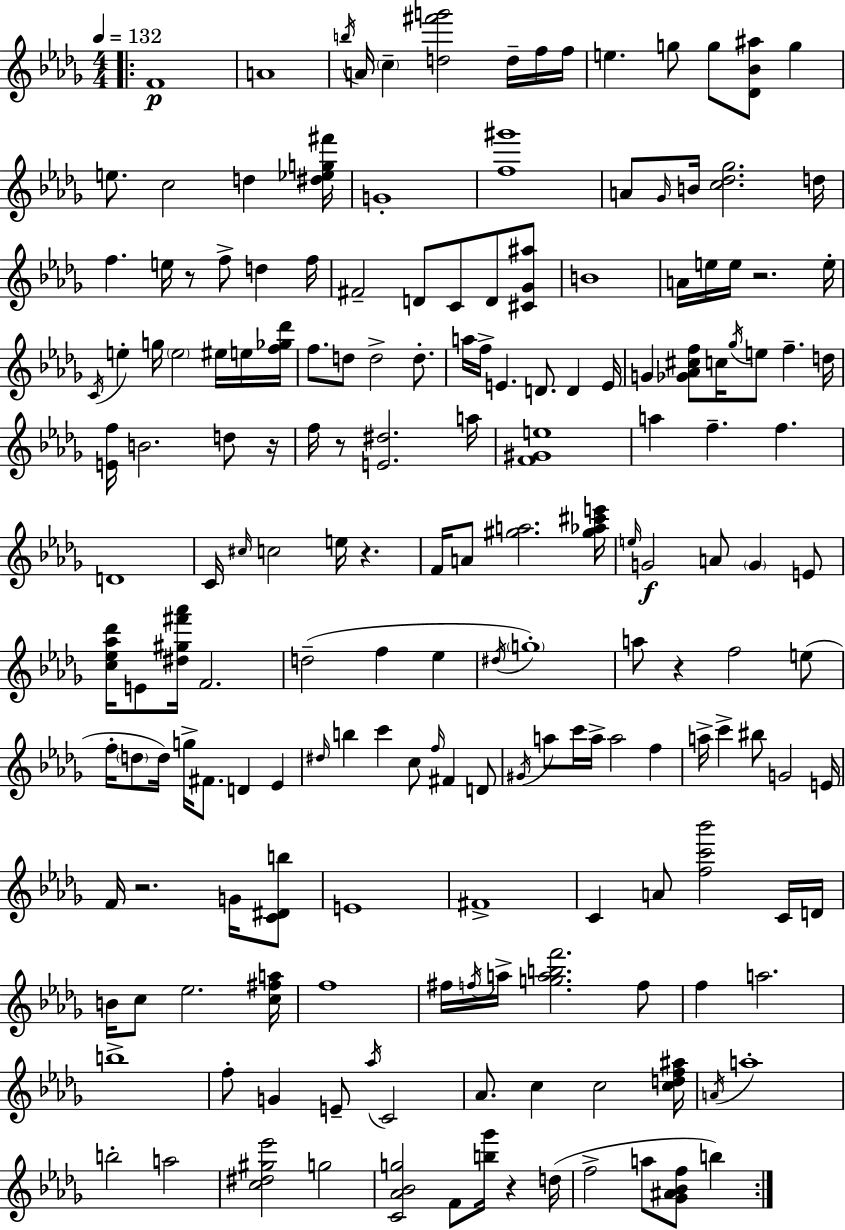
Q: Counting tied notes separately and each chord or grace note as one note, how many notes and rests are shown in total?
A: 179